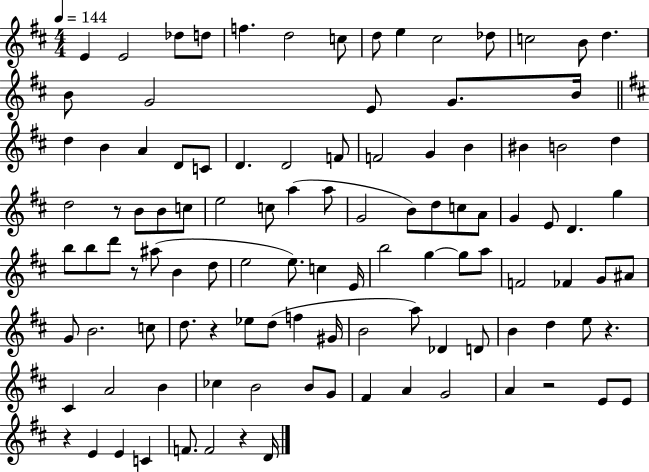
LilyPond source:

{
  \clef treble
  \numericTimeSignature
  \time 4/4
  \key d \major
  \tempo 4 = 144
  e'4 e'2 des''8 d''8 | f''4. d''2 c''8 | d''8 e''4 cis''2 des''8 | c''2 b'8 d''4. | \break b'8 g'2 e'8 g'8. b'16 | \bar "||" \break \key d \major d''4 b'4 a'4 d'8 c'8 | d'4. d'2 f'8 | f'2 g'4 b'4 | bis'4 b'2 d''4 | \break d''2 r8 b'8 b'8 c''8 | e''2 c''8 a''4( a''8 | g'2 b'8) d''8 c''8 a'8 | g'4 e'8 d'4. g''4 | \break b''8 b''8 d'''8 r8 ais''8( b'4 d''8 | e''2 e''8.) c''4 e'16 | b''2 g''4~ g''8 a''8 | f'2 fes'4 g'8 ais'8 | \break g'8 b'2. c''8 | d''8. r4 ees''8 d''8( f''4 gis'16 | b'2 a''8) des'4 d'8 | b'4 d''4 e''8 r4. | \break cis'4 a'2 b'4 | ces''4 b'2 b'8 g'8 | fis'4 a'4 g'2 | a'4 r2 e'8 e'8 | \break r4 e'4 e'4 c'4 | f'8. f'2 r4 d'16 | \bar "|."
}